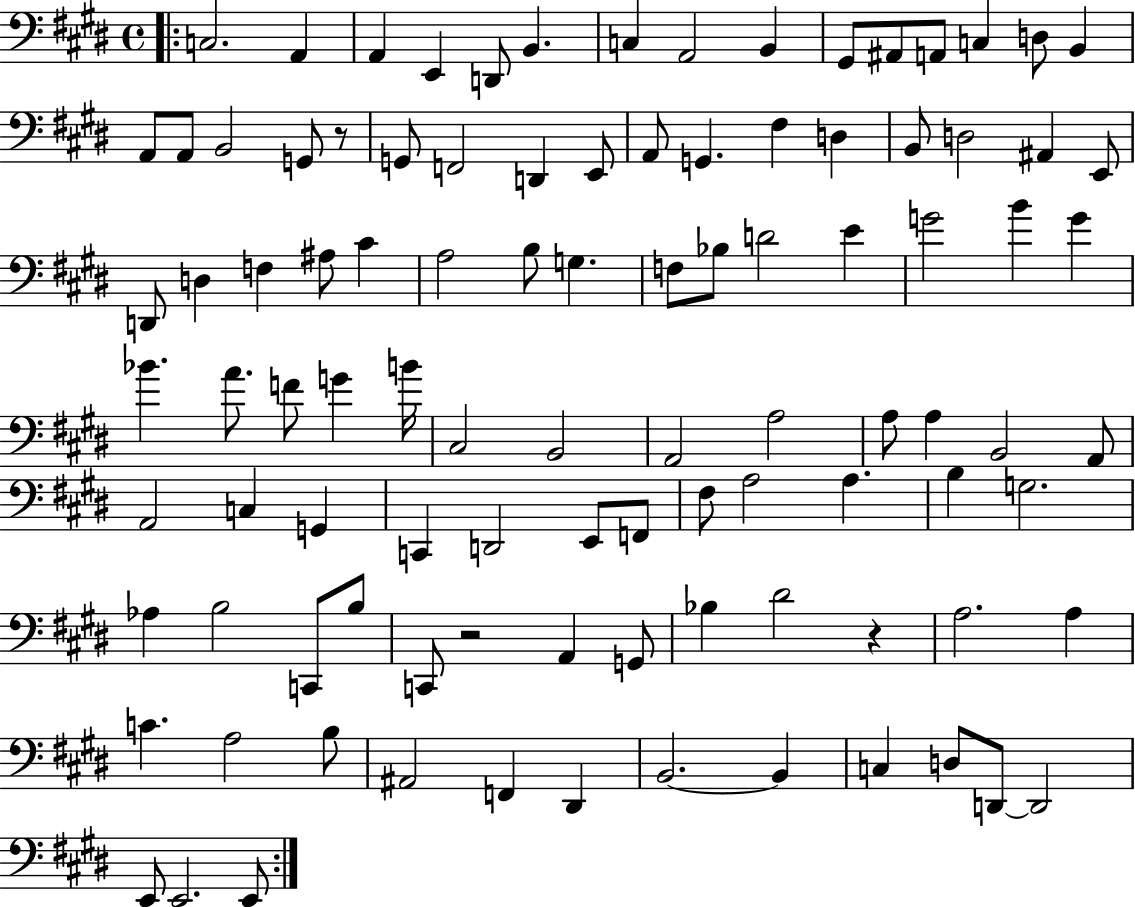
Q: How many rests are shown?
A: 3